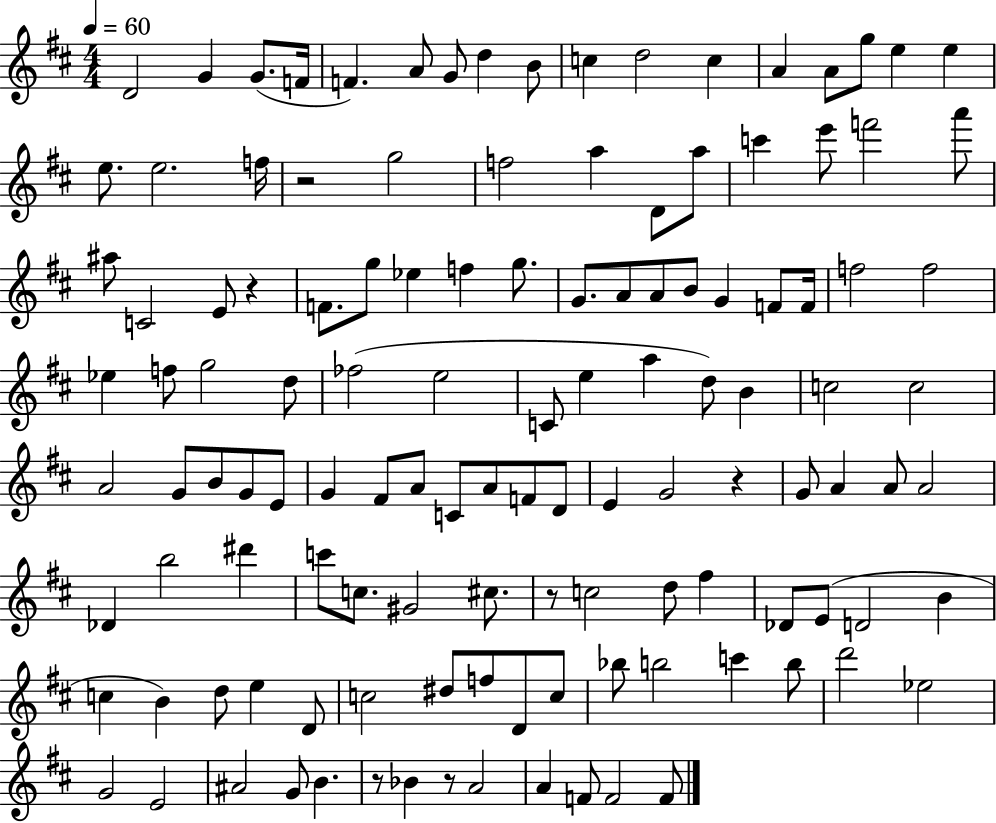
D4/h G4/q G4/e. F4/s F4/q. A4/e G4/e D5/q B4/e C5/q D5/h C5/q A4/q A4/e G5/e E5/q E5/q E5/e. E5/h. F5/s R/h G5/h F5/h A5/q D4/e A5/e C6/q E6/e F6/h A6/e A#5/e C4/h E4/e R/q F4/e. G5/e Eb5/q F5/q G5/e. G4/e. A4/e A4/e B4/e G4/q F4/e F4/s F5/h F5/h Eb5/q F5/e G5/h D5/e Fb5/h E5/h C4/e E5/q A5/q D5/e B4/q C5/h C5/h A4/h G4/e B4/e G4/e E4/e G4/q F#4/e A4/e C4/e A4/e F4/e D4/e E4/q G4/h R/q G4/e A4/q A4/e A4/h Db4/q B5/h D#6/q C6/e C5/e. G#4/h C#5/e. R/e C5/h D5/e F#5/q Db4/e E4/e D4/h B4/q C5/q B4/q D5/e E5/q D4/e C5/h D#5/e F5/e D4/e C5/e Bb5/e B5/h C6/q B5/e D6/h Eb5/h G4/h E4/h A#4/h G4/e B4/q. R/e Bb4/q R/e A4/h A4/q F4/e F4/h F4/e